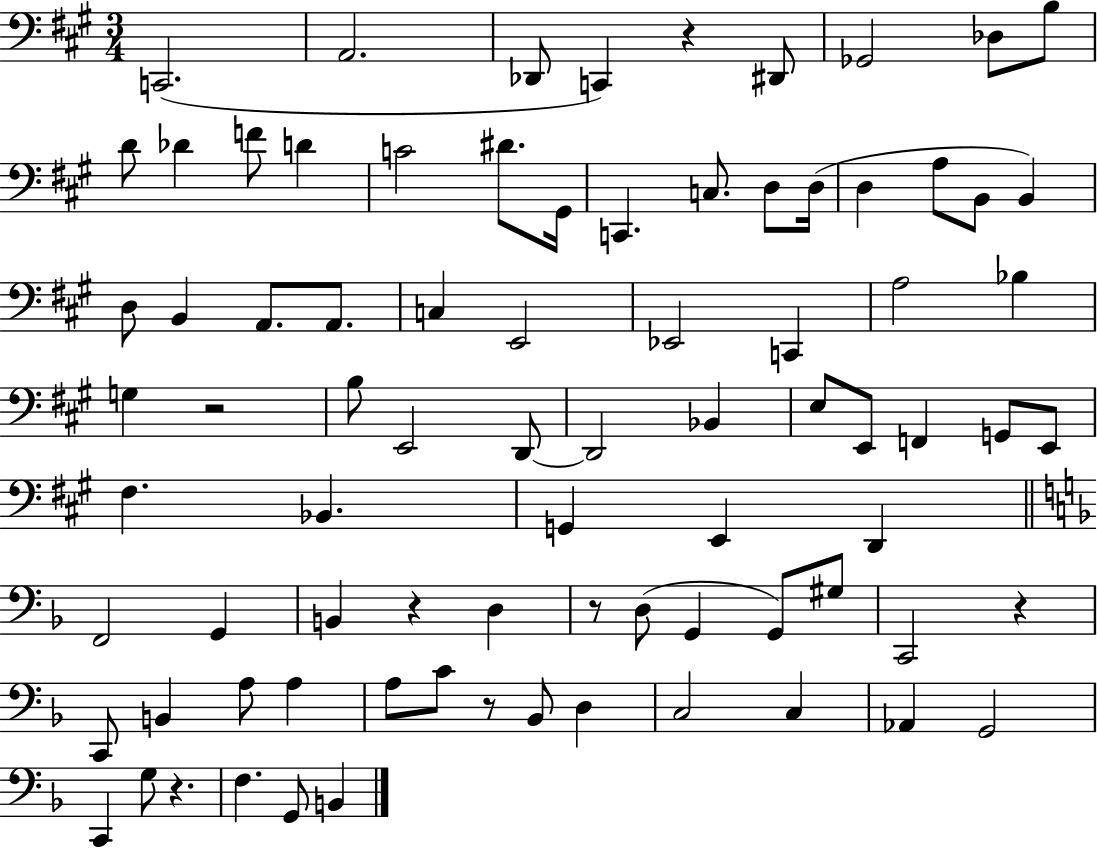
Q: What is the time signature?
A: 3/4